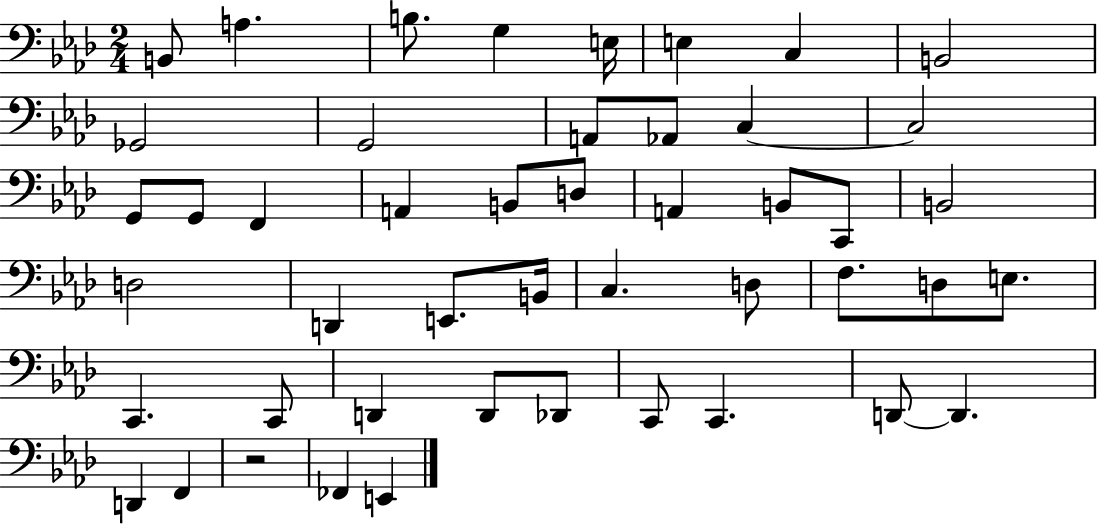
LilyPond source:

{
  \clef bass
  \numericTimeSignature
  \time 2/4
  \key aes \major
  b,8 a4. | b8. g4 e16 | e4 c4 | b,2 | \break ges,2 | g,2 | a,8 aes,8 c4~ | c2 | \break g,8 g,8 f,4 | a,4 b,8 d8 | a,4 b,8 c,8 | b,2 | \break d2 | d,4 e,8. b,16 | c4. d8 | f8. d8 e8. | \break c,4. c,8 | d,4 d,8 des,8 | c,8 c,4. | d,8~ d,4. | \break d,4 f,4 | r2 | fes,4 e,4 | \bar "|."
}